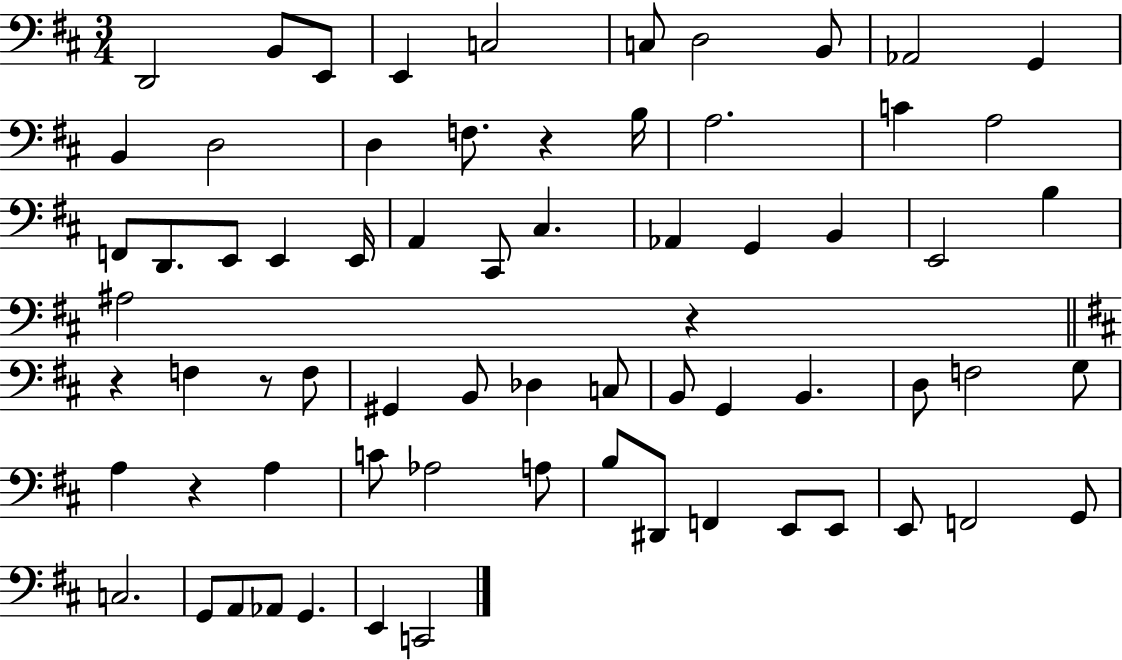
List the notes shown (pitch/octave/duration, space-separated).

D2/h B2/e E2/e E2/q C3/h C3/e D3/h B2/e Ab2/h G2/q B2/q D3/h D3/q F3/e. R/q B3/s A3/h. C4/q A3/h F2/e D2/e. E2/e E2/q E2/s A2/q C#2/e C#3/q. Ab2/q G2/q B2/q E2/h B3/q A#3/h R/q R/q F3/q R/e F3/e G#2/q B2/e Db3/q C3/e B2/e G2/q B2/q. D3/e F3/h G3/e A3/q R/q A3/q C4/e Ab3/h A3/e B3/e D#2/e F2/q E2/e E2/e E2/e F2/h G2/e C3/h. G2/e A2/e Ab2/e G2/q. E2/q C2/h